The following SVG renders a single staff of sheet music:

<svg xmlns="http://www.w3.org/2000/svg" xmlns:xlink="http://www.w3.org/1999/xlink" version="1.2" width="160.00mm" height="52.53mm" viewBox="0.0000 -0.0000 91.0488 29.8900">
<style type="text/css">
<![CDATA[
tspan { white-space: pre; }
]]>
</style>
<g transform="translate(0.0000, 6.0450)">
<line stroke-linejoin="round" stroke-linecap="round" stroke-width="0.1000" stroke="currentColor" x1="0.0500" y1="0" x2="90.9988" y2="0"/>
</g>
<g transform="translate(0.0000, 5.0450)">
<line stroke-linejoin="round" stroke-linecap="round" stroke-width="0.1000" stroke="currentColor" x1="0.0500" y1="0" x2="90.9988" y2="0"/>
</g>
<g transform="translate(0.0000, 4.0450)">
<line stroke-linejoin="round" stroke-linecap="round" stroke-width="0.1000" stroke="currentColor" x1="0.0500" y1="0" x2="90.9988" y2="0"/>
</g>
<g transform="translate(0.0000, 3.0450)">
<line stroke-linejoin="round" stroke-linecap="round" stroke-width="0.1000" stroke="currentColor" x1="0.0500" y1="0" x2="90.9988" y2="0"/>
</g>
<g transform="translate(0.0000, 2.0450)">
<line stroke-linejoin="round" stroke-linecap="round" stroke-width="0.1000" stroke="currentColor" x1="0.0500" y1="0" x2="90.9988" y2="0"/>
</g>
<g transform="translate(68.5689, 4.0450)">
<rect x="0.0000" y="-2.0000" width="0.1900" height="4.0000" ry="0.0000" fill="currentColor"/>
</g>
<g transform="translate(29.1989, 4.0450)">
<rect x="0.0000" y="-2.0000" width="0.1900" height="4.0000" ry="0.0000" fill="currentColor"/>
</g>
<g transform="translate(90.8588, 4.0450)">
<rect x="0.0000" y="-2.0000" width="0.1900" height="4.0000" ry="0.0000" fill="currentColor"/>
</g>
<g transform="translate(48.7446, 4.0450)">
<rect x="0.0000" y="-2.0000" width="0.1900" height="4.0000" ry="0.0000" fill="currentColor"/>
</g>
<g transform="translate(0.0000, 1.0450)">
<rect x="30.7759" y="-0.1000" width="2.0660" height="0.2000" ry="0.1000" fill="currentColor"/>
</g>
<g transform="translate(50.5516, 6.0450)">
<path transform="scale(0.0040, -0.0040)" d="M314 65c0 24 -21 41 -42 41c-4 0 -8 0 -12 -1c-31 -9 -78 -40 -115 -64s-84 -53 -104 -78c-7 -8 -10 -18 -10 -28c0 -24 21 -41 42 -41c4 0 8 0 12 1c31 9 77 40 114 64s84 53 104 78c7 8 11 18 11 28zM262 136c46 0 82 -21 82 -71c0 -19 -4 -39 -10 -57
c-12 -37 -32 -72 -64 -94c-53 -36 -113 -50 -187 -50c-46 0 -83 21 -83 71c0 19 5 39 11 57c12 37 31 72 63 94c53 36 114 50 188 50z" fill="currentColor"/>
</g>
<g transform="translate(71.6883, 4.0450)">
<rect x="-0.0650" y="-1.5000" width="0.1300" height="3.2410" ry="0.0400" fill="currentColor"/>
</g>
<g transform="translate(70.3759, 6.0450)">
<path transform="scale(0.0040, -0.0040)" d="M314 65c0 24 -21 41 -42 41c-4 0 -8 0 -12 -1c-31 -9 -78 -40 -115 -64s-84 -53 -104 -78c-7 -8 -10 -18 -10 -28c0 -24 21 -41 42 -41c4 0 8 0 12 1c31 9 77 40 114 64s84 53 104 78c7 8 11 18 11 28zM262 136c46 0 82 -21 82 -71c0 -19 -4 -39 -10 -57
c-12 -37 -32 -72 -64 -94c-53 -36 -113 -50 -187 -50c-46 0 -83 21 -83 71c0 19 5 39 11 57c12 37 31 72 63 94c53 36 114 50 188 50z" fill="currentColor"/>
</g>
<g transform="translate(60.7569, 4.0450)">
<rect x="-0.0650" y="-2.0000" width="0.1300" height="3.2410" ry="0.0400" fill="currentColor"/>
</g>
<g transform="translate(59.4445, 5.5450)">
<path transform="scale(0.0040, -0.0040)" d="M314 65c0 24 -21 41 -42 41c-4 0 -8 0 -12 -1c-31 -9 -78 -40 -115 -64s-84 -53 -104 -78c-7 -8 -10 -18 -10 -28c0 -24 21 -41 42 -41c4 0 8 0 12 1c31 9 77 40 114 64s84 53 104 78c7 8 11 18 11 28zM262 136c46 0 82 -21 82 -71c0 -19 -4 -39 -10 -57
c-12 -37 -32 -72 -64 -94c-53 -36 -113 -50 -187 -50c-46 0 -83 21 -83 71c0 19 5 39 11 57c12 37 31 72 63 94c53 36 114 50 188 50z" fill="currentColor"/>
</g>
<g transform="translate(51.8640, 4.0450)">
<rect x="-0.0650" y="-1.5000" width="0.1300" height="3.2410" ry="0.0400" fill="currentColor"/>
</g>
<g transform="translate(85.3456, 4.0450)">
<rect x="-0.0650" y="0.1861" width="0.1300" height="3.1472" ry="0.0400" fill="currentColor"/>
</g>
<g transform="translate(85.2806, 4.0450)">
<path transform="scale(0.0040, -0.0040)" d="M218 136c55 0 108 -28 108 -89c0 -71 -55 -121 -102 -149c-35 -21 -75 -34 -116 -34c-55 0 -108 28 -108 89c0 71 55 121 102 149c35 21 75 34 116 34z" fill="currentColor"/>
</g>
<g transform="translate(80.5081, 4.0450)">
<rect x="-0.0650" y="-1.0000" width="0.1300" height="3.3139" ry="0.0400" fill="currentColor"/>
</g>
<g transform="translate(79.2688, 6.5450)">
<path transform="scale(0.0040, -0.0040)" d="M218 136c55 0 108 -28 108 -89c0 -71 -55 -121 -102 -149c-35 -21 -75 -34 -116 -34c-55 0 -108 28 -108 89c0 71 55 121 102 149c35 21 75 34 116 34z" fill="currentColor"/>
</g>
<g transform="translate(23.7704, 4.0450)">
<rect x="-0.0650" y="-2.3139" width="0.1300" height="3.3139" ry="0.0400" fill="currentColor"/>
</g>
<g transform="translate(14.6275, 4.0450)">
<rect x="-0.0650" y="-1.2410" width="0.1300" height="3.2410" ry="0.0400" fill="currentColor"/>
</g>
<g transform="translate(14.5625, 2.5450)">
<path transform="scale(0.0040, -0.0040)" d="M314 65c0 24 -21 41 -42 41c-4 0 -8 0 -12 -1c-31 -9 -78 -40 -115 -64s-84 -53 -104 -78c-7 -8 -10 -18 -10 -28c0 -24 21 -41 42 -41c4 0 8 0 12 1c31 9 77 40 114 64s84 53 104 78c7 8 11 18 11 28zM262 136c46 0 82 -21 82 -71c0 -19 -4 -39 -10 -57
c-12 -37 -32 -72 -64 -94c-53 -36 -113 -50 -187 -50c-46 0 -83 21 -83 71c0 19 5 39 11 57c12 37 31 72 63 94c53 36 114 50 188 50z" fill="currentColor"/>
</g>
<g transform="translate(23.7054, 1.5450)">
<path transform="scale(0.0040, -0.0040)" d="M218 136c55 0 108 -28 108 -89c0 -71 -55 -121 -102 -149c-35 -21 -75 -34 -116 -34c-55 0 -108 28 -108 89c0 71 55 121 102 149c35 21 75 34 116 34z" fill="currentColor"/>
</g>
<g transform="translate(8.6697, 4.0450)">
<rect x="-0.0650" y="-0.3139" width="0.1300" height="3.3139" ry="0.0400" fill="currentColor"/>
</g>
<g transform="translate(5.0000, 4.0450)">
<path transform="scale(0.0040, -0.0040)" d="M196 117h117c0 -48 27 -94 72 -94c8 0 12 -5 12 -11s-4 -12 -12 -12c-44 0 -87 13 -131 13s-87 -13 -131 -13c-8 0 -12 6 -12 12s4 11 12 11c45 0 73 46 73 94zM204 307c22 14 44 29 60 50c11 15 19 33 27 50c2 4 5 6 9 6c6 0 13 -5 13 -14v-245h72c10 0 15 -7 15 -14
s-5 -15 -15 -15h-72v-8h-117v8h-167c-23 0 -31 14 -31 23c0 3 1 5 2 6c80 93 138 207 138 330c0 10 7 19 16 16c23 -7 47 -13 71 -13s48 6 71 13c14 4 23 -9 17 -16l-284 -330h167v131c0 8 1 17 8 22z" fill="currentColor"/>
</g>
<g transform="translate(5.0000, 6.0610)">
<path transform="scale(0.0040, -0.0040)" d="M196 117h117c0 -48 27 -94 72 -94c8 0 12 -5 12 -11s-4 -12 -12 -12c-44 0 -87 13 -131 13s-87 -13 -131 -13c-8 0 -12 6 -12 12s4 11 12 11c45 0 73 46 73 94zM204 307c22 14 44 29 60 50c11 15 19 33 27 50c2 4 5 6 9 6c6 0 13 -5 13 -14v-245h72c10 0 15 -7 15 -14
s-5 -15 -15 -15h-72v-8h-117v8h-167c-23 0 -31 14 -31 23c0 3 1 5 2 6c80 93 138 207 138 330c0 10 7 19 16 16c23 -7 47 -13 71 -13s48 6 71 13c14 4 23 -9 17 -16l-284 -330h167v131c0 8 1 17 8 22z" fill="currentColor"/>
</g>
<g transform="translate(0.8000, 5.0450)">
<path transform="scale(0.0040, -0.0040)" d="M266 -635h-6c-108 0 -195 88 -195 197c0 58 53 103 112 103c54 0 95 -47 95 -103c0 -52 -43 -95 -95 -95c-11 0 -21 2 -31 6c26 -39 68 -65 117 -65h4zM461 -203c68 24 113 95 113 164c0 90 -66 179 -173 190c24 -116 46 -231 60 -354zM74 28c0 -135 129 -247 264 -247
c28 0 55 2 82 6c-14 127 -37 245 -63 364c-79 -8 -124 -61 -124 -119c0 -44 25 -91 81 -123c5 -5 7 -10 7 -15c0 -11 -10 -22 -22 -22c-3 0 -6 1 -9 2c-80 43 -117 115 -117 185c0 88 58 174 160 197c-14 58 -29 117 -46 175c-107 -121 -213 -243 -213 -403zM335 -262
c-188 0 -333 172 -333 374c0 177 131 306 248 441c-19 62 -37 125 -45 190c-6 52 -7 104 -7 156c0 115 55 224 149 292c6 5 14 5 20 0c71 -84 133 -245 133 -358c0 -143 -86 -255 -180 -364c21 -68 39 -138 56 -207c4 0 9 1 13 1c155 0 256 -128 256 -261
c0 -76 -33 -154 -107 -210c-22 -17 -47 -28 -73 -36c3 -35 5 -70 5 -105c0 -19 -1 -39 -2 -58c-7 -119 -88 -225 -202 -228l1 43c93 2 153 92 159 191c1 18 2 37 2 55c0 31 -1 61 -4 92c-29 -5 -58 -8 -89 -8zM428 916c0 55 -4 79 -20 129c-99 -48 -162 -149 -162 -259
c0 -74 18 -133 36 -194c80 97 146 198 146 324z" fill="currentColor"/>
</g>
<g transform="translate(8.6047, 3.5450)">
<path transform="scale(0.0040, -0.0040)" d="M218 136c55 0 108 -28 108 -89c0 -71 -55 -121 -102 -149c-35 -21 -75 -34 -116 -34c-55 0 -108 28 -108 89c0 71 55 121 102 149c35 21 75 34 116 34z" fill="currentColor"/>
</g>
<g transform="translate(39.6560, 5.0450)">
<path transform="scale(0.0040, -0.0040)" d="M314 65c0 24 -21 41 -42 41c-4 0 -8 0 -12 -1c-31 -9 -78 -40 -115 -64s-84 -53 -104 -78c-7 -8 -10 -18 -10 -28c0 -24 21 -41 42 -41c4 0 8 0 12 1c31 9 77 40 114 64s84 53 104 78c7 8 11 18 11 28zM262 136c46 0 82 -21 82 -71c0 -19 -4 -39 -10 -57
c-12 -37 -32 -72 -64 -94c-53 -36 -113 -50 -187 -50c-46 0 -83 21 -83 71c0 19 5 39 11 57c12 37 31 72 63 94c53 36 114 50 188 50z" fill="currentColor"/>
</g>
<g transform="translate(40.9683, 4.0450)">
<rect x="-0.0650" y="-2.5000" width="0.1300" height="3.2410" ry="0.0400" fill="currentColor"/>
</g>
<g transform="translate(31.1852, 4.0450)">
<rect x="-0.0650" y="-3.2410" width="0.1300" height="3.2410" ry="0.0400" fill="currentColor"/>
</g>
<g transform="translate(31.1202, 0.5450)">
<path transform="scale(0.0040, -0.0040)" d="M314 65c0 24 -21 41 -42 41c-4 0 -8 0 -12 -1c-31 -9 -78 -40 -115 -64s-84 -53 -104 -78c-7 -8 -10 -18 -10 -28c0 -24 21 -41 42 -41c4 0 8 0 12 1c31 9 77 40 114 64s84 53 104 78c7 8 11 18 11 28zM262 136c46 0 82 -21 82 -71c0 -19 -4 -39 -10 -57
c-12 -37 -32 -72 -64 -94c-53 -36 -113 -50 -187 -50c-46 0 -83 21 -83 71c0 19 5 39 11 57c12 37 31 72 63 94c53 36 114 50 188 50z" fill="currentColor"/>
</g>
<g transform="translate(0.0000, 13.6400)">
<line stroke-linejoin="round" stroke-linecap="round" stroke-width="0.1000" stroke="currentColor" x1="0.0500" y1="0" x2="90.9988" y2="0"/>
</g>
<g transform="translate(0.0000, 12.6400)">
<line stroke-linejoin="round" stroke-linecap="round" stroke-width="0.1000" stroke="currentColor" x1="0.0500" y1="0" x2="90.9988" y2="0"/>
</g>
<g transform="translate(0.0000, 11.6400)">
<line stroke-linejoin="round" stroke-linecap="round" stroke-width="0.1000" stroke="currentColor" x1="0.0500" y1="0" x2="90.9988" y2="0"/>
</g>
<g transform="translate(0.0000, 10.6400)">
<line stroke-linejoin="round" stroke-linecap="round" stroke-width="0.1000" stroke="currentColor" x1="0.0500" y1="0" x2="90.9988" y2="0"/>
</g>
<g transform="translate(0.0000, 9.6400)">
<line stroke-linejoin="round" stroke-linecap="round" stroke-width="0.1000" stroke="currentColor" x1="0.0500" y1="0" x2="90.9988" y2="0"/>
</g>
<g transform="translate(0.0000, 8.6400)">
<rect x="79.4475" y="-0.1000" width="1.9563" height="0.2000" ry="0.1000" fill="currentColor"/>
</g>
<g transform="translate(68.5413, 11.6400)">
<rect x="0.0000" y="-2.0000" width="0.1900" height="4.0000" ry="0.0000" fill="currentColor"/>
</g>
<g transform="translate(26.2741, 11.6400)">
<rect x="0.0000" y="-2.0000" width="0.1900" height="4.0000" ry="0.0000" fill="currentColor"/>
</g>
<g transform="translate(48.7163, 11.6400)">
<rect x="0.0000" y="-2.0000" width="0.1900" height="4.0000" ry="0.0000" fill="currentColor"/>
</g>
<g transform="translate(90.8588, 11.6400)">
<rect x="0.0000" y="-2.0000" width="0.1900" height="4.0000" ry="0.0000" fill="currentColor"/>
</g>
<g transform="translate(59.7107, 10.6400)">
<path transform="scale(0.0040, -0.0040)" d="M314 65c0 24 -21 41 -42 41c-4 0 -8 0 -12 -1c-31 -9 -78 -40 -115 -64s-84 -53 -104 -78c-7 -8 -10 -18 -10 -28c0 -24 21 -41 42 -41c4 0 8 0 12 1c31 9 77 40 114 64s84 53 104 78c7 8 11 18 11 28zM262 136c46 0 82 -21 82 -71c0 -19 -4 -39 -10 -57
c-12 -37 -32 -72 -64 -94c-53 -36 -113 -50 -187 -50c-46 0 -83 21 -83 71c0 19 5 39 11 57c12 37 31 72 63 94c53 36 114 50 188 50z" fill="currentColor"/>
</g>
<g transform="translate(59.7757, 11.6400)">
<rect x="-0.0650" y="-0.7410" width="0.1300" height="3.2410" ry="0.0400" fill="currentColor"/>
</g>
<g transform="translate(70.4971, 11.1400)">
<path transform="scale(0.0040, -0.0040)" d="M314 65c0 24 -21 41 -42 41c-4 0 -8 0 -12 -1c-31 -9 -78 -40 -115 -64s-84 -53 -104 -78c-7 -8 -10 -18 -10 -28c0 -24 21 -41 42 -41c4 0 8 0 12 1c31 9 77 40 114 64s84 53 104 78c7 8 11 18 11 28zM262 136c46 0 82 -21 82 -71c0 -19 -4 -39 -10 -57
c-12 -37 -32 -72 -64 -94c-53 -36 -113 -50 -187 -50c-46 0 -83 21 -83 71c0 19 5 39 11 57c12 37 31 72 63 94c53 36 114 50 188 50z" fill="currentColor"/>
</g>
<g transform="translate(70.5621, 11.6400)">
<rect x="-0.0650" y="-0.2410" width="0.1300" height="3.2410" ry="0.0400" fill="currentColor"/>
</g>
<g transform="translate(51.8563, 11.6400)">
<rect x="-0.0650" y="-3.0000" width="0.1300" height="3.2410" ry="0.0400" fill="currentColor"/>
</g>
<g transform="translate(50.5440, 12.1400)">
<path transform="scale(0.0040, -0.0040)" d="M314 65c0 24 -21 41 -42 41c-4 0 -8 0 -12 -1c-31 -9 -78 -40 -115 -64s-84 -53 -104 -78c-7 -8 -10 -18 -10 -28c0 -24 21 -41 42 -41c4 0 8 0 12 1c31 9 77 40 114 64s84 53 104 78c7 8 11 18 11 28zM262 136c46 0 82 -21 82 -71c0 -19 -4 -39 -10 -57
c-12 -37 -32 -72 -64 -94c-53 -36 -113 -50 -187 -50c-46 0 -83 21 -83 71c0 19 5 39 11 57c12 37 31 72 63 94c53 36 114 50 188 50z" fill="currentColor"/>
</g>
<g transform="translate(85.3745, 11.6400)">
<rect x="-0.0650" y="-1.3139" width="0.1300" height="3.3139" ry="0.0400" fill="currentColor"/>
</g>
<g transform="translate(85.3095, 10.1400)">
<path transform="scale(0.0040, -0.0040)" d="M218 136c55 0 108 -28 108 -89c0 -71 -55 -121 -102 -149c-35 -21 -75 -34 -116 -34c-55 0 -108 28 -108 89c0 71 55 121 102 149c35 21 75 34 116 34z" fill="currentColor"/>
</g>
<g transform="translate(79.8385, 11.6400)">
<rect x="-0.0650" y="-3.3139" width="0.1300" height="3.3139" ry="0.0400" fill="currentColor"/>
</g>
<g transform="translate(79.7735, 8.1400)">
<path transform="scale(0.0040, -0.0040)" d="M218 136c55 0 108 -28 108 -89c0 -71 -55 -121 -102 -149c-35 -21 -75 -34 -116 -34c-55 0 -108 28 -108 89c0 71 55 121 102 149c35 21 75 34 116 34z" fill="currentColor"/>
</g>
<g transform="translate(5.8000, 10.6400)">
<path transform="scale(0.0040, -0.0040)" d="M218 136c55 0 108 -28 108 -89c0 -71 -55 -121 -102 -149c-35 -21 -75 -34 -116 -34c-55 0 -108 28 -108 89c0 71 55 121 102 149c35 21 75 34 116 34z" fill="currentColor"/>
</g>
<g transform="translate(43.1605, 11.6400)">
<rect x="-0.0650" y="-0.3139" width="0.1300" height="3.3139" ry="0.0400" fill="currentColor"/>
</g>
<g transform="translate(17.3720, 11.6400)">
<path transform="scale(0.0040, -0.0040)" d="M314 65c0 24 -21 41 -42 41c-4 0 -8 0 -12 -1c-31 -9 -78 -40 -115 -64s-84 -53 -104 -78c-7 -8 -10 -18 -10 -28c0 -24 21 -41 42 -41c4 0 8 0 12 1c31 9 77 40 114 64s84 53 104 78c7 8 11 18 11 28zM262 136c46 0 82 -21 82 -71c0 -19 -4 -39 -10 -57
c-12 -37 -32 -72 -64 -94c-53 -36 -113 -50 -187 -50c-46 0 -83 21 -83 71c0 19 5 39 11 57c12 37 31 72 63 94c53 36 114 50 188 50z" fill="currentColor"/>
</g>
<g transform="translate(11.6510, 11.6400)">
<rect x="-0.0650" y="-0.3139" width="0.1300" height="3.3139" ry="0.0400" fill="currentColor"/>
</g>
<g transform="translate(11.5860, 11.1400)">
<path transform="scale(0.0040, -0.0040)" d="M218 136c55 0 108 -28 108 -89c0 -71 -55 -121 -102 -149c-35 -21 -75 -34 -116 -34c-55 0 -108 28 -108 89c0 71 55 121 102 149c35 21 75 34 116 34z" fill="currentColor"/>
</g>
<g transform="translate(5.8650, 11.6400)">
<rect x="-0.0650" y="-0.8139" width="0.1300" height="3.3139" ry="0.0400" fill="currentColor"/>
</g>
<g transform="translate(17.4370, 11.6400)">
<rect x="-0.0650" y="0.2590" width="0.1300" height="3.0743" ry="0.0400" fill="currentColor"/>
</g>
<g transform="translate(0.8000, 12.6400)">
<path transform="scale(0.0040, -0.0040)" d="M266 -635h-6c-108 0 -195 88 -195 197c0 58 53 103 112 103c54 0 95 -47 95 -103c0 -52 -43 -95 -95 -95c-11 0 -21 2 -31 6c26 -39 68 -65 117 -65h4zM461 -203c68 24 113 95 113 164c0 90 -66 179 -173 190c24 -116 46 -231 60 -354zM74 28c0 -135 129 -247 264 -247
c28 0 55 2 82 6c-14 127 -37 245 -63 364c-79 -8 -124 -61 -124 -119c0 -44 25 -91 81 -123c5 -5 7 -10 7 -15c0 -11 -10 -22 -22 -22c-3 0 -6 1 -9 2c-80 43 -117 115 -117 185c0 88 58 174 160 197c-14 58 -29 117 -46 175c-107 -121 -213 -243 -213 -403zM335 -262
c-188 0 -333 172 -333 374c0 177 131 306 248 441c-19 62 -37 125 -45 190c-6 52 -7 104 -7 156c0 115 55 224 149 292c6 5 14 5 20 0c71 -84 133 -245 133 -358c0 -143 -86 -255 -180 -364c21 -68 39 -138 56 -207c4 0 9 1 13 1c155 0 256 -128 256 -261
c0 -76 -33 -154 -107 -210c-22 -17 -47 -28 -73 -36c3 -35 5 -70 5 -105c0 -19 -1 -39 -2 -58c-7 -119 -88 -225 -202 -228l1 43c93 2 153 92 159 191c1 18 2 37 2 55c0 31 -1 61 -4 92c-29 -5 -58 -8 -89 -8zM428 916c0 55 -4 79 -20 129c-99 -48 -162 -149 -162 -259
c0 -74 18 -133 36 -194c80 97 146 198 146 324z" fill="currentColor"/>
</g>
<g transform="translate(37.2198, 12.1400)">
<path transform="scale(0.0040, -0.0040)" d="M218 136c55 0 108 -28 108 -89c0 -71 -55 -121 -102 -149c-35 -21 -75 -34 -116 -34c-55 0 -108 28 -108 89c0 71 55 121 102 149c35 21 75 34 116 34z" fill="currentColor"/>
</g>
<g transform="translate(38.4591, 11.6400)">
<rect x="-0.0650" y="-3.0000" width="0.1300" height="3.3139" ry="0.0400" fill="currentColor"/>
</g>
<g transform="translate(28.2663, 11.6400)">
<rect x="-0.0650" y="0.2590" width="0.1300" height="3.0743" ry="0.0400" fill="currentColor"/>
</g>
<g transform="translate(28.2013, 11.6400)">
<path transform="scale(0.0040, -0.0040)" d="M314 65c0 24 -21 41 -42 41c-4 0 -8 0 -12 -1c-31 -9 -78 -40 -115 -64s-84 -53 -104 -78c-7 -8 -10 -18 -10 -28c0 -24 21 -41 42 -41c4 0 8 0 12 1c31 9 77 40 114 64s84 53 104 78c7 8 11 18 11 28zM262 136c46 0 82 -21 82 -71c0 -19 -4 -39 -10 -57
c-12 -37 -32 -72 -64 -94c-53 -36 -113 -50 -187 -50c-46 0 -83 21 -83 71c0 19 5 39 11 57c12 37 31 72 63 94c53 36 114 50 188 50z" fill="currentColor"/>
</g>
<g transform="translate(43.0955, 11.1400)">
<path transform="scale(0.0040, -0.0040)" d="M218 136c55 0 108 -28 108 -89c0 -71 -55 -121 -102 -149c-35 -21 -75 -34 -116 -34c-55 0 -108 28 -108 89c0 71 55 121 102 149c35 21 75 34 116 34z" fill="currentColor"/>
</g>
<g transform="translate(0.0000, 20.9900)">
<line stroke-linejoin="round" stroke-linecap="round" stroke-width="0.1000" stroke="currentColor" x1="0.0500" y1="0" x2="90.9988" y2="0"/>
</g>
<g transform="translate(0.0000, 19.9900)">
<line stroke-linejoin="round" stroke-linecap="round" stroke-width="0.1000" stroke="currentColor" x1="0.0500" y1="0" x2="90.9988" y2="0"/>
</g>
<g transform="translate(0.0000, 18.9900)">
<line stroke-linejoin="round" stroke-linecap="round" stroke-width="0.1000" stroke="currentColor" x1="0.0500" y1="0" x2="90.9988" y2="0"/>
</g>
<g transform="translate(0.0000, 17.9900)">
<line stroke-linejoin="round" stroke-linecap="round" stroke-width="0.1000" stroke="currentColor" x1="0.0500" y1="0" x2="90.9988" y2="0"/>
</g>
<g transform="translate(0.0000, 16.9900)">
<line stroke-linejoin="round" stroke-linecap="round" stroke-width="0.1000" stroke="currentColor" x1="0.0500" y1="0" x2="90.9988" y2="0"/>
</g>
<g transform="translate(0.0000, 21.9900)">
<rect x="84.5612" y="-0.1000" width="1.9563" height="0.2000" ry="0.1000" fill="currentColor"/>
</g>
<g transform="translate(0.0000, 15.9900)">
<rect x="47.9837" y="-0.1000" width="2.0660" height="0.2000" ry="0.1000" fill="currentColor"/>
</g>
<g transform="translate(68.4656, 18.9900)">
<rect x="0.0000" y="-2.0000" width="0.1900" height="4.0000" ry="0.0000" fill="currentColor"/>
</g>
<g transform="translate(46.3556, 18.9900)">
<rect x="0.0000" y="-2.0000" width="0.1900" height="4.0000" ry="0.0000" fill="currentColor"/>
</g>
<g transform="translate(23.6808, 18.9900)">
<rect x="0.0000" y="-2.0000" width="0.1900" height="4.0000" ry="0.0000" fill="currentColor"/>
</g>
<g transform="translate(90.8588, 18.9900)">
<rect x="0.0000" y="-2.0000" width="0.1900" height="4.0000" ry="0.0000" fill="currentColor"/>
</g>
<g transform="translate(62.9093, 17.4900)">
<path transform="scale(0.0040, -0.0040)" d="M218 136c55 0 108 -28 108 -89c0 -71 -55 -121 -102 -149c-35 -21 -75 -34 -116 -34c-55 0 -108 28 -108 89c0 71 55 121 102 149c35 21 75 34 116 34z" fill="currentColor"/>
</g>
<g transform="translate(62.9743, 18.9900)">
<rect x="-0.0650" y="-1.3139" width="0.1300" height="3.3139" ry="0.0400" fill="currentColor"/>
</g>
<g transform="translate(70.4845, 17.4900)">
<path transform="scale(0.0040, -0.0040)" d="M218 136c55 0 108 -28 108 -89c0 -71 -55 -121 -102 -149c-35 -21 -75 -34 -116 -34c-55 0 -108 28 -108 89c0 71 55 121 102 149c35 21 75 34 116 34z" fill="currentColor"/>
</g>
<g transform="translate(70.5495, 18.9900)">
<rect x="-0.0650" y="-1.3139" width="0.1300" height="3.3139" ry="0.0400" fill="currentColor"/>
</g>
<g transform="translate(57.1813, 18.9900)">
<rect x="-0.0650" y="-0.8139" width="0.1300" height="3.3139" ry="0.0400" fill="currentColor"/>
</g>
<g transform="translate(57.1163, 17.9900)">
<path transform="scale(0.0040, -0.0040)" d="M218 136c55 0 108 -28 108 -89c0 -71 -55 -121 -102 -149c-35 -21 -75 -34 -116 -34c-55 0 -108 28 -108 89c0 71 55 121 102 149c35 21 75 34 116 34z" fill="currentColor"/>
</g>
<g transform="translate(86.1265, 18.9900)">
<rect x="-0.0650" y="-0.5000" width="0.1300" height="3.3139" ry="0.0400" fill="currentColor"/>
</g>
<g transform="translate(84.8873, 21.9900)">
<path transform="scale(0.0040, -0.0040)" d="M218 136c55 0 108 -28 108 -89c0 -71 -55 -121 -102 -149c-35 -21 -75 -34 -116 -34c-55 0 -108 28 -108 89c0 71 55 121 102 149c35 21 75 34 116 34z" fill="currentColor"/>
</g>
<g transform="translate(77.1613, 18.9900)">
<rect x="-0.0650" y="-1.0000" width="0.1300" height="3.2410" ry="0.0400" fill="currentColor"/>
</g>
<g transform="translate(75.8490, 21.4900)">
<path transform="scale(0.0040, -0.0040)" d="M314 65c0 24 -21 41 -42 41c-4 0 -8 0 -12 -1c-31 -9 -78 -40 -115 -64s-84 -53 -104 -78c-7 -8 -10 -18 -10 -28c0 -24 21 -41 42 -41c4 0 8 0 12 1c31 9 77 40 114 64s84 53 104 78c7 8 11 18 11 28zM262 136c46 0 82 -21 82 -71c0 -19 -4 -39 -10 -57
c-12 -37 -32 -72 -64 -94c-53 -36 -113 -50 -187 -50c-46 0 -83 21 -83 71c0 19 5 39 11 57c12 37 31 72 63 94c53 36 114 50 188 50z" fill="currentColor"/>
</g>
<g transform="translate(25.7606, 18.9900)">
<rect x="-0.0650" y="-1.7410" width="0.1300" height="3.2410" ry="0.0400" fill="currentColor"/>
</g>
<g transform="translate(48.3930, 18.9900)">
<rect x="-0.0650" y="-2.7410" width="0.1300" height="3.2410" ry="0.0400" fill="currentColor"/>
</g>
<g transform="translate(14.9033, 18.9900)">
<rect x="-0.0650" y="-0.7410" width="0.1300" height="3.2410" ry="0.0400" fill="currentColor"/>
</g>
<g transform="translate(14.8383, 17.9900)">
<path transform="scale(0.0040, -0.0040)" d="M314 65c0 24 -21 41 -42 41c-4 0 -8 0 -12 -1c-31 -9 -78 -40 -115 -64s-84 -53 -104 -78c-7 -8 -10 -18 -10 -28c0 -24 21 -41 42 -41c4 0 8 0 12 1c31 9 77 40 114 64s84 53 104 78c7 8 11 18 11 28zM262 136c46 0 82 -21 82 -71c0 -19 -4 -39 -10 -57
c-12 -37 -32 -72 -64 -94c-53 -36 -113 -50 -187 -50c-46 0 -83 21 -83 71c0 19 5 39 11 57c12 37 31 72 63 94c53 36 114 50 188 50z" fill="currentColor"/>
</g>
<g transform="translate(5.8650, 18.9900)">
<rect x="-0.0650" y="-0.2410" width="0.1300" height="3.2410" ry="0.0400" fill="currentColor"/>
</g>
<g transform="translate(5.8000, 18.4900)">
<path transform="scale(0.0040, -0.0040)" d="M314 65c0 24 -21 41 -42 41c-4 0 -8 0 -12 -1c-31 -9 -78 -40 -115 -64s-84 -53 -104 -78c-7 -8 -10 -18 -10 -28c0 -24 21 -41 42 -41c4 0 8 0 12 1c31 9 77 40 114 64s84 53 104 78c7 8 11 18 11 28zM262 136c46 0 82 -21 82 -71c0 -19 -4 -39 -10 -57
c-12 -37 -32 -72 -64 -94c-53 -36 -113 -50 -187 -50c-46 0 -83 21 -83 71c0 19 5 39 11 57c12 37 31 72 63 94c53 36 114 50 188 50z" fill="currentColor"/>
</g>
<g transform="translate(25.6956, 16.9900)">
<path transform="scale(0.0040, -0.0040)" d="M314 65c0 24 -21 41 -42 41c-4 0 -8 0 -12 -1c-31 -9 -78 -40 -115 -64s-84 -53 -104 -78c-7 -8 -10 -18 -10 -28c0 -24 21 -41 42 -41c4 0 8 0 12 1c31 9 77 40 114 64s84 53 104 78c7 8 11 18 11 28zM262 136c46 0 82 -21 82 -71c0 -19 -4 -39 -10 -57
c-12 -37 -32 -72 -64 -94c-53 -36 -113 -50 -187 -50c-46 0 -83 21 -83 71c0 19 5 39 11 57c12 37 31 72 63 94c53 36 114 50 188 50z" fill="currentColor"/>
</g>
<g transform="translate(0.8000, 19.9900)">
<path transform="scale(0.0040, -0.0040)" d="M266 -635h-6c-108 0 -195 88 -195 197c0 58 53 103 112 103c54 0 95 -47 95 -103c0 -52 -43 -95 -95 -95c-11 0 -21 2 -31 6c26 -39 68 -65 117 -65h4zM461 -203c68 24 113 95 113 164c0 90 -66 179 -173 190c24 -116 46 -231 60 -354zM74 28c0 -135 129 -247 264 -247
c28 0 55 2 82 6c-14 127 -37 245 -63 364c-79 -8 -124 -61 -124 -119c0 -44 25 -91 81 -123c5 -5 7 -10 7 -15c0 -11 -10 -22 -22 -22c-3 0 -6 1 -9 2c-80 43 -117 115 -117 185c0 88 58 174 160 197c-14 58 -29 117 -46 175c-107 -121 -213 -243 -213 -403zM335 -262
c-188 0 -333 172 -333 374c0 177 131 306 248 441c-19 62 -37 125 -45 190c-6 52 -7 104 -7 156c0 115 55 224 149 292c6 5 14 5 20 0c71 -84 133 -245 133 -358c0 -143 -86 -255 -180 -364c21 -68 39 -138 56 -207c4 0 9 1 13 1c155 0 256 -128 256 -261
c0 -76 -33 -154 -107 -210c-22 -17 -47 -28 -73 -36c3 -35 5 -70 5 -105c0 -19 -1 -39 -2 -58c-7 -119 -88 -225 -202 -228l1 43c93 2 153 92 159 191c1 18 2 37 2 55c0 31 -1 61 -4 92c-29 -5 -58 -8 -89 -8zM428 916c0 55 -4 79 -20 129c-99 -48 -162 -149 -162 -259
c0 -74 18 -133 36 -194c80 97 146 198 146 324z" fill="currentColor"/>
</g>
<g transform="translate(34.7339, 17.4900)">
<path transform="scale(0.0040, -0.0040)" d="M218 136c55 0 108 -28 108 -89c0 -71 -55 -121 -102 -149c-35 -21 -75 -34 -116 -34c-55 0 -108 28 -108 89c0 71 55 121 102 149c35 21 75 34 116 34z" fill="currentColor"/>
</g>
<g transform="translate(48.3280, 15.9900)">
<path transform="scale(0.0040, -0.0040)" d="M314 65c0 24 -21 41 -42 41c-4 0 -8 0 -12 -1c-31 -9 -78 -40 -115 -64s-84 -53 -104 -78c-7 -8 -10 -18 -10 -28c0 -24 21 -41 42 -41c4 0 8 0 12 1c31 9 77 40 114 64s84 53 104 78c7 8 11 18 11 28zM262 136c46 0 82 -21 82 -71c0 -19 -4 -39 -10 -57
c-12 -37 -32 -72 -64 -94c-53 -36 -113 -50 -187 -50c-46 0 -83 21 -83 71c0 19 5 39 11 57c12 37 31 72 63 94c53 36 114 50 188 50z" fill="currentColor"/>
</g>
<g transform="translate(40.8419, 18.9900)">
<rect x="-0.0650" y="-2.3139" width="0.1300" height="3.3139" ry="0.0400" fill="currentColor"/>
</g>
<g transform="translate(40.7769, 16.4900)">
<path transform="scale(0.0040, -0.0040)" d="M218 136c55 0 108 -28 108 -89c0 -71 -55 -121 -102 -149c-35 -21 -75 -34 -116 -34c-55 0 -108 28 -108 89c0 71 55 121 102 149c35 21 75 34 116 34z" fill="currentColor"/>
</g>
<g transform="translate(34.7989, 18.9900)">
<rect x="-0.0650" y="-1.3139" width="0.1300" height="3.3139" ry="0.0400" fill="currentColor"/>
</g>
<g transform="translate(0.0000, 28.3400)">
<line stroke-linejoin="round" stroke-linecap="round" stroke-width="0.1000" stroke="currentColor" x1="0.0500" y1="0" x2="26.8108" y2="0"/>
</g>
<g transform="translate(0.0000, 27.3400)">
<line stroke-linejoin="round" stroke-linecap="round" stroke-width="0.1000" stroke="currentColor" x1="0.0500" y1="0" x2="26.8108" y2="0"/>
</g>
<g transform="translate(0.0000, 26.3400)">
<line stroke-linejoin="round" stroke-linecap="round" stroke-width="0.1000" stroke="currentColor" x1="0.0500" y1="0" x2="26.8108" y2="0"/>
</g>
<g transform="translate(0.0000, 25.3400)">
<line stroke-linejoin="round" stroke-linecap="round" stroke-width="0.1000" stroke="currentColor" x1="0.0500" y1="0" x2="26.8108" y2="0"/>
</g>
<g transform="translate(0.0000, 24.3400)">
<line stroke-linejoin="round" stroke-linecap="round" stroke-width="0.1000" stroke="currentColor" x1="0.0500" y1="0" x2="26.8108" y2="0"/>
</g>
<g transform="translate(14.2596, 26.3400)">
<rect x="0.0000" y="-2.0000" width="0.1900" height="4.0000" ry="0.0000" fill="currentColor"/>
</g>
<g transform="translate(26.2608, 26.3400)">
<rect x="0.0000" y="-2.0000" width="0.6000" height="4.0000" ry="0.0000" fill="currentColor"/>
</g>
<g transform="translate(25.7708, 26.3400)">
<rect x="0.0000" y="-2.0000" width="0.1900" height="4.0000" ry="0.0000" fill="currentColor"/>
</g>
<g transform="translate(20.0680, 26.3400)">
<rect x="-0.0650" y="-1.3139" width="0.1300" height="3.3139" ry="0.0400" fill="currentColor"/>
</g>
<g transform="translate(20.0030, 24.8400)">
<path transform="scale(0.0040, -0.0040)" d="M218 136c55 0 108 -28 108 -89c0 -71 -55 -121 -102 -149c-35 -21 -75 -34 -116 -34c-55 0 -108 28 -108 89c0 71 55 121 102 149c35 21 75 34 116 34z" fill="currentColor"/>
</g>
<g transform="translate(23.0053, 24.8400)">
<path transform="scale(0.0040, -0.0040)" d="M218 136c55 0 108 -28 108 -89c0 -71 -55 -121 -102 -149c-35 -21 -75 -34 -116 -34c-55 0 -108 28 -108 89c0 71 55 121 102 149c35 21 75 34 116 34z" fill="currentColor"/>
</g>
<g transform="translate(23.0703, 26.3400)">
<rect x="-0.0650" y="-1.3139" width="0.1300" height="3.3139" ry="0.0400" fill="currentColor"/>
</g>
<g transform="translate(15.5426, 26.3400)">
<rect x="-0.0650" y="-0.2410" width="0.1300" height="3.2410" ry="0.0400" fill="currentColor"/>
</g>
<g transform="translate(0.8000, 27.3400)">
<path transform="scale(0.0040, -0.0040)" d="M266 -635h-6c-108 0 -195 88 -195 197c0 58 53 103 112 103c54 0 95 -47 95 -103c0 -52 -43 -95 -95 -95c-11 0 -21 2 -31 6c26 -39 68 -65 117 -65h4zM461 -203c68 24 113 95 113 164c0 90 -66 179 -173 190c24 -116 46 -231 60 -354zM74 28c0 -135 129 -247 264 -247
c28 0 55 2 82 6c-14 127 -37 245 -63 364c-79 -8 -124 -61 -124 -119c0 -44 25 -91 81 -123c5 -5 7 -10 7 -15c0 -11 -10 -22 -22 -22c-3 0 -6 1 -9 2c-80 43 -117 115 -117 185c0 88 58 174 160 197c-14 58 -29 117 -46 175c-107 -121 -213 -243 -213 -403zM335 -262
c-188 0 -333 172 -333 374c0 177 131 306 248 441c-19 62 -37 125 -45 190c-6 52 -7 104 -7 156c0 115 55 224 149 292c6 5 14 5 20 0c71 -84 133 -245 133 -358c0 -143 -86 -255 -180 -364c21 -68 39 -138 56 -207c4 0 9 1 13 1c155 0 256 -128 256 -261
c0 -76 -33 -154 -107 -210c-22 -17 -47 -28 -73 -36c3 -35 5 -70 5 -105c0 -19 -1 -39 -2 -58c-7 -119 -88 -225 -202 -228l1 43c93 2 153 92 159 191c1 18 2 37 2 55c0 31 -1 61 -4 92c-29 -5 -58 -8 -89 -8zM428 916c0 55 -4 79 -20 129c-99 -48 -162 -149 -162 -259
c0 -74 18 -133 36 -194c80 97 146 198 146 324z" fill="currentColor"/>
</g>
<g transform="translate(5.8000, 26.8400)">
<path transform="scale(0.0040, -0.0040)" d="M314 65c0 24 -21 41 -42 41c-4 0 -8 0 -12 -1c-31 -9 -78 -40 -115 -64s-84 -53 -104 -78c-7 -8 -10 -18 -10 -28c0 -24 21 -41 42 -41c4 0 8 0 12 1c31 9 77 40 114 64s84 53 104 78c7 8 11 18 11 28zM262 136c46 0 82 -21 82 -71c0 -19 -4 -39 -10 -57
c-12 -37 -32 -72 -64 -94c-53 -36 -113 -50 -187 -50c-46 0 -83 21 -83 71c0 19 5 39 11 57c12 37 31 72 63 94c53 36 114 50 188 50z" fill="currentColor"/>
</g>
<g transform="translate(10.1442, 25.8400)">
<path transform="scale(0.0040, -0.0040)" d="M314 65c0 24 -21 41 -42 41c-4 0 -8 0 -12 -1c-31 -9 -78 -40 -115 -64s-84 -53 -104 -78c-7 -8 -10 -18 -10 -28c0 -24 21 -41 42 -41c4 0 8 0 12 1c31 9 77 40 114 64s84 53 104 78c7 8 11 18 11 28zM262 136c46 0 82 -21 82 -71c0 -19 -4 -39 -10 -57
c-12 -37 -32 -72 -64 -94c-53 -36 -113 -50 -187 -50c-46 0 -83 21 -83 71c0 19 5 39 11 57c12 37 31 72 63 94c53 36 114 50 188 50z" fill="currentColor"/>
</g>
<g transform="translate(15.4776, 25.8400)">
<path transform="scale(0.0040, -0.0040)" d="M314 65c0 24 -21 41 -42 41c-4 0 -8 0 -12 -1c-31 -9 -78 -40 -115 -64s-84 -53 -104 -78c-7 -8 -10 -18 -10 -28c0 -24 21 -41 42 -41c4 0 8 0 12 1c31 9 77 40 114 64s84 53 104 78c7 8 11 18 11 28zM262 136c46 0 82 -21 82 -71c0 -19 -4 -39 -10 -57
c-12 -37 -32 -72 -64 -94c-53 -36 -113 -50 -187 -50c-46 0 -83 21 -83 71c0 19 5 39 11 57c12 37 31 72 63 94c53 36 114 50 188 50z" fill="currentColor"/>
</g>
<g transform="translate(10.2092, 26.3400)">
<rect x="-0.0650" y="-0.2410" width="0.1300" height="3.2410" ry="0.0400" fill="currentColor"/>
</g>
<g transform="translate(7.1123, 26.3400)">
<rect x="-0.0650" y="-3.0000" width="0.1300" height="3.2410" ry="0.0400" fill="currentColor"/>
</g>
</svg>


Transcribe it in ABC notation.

X:1
T:
M:4/4
L:1/8
K:C
c2 e4 g2 | b4 G4 | E4 F4 | E4 D2 B2 |
d2 c2 B4 | B4 A2 c2 | A4 d4 | c4 b2 e2 |
c4 d4 | f4 e2 g2 | a4 d2 e2 | e2 D4 C2 |
A4 c4 | c4 e2 e2 |]